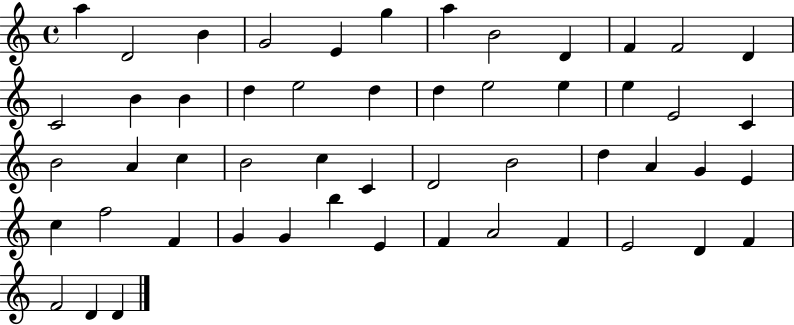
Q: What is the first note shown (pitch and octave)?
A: A5